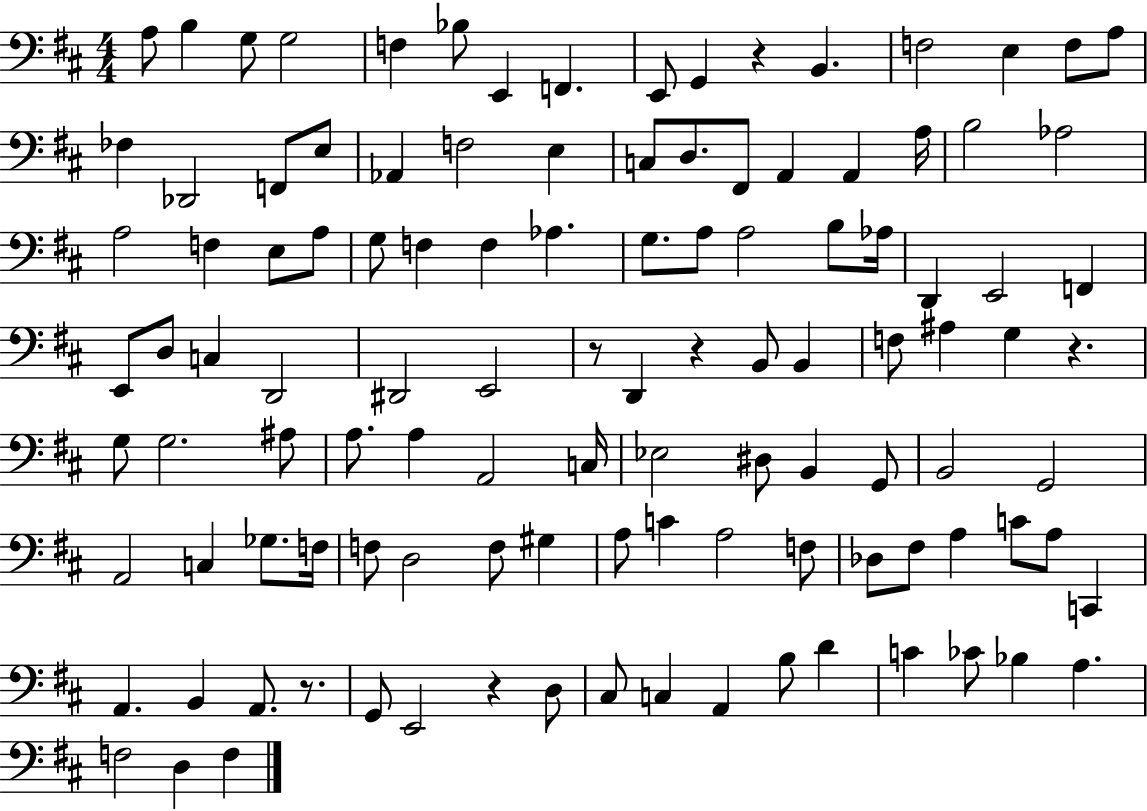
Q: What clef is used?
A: bass